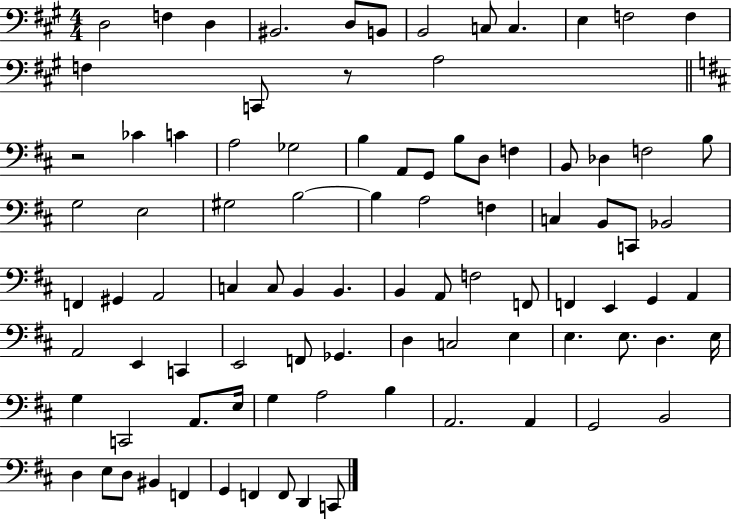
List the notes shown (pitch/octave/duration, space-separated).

D3/h F3/q D3/q B#2/h. D3/e B2/e B2/h C3/e C3/q. E3/q F3/h F3/q F3/q C2/e R/e A3/h R/h Cb4/q C4/q A3/h Gb3/h B3/q A2/e G2/e B3/e D3/e F3/q B2/e Db3/q F3/h B3/e G3/h E3/h G#3/h B3/h B3/q A3/h F3/q C3/q B2/e C2/e Bb2/h F2/q G#2/q A2/h C3/q C3/e B2/q B2/q. B2/q A2/e F3/h F2/e F2/q E2/q G2/q A2/q A2/h E2/q C2/q E2/h F2/e Gb2/q. D3/q C3/h E3/q E3/q. E3/e. D3/q. E3/s G3/q C2/h A2/e. E3/s G3/q A3/h B3/q A2/h. A2/q G2/h B2/h D3/q E3/e D3/e B#2/q F2/q G2/q F2/q F2/e D2/q C2/e